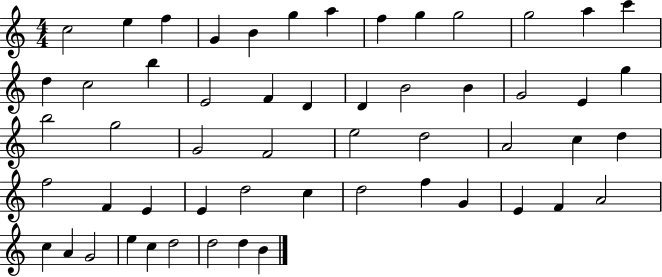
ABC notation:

X:1
T:
M:4/4
L:1/8
K:C
c4 e2 f2 | G2 B2 g2 a2 | f2 g2 g4 | g4 a2 c'2 |
d2 c4 b2 | E4 F2 D2 | D2 B4 B2 | G4 E2 g2 |
b4 g4 | G4 F4 | e4 d4 | A4 c2 d2 |
f4 F2 E2 | E2 d4 c2 | d4 f2 G2 | E2 F2 A4 |
c2 A2 G4 | e2 c2 d4 | d4 d2 B2 |]